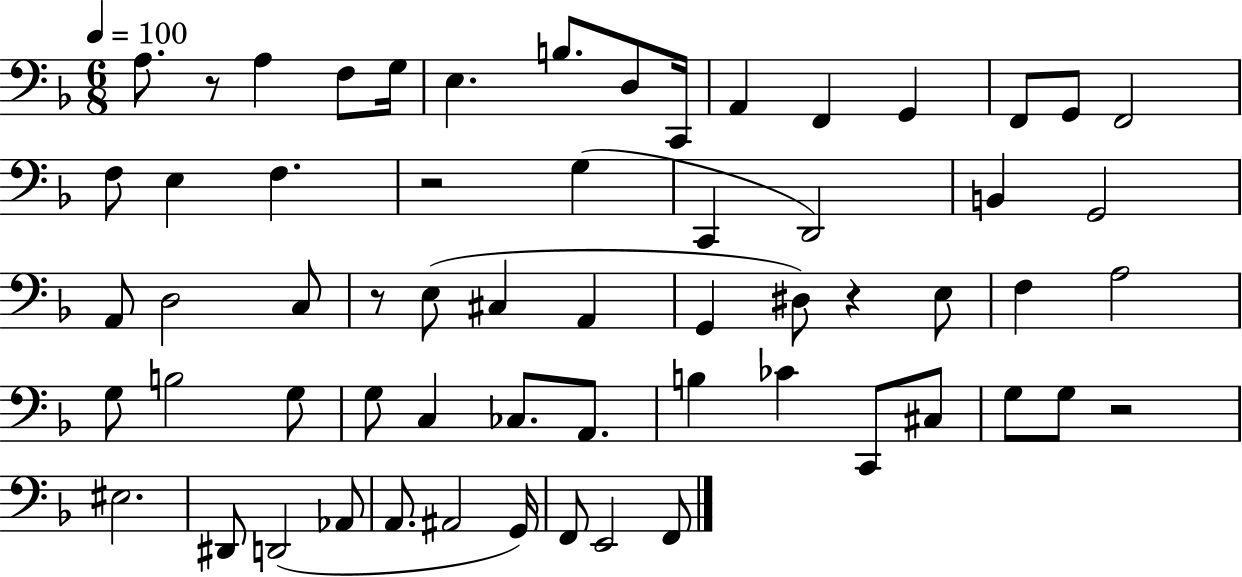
X:1
T:
M:6/8
L:1/8
Q:1/4=100
K:F clef=bass
A,3/2 z A,2 F, G,/2 | E,3 =B,3/2 D, C,,/2 | A,,2 F,,2 G,,2 | F,, G,, F,,4 |
F, E,2 F,3 | z4 (G,2 | C,,2 D,,4) | =B,,2 G,,4 |
A,, D,4 C, | z (E, ^C,2 A,,2 | G,,2 ^D,) z2 E, | F,2 A,4 |
G, =B,4 G, | G, C,2 _C,3/2 A,,3/2 | =B,2 _C2 =C,, ^C, | G, G, z4 |
^E,6 | ^D,, (=D,,4 _A,, | A,,3/2 ^A,,4 G,,/2) | F,, E,,4 F,, |]